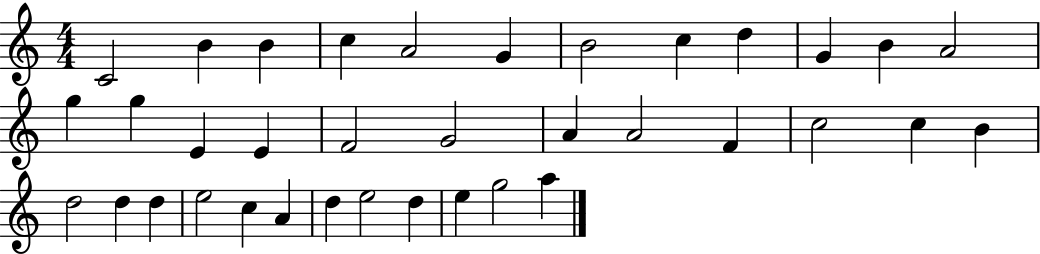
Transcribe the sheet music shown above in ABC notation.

X:1
T:
M:4/4
L:1/8
K:C
C4 B2 B2 | c2 A4 G2 | B4 c2 d2 | G2 B2 A4 |
g2 g2 E2 E2 | F4 G4 | A2 A4 F2 | c4 c2 B2 |
d4 d2 d2 | e4 c2 A2 | d2 e4 d2 | e2 g4 a2 |]